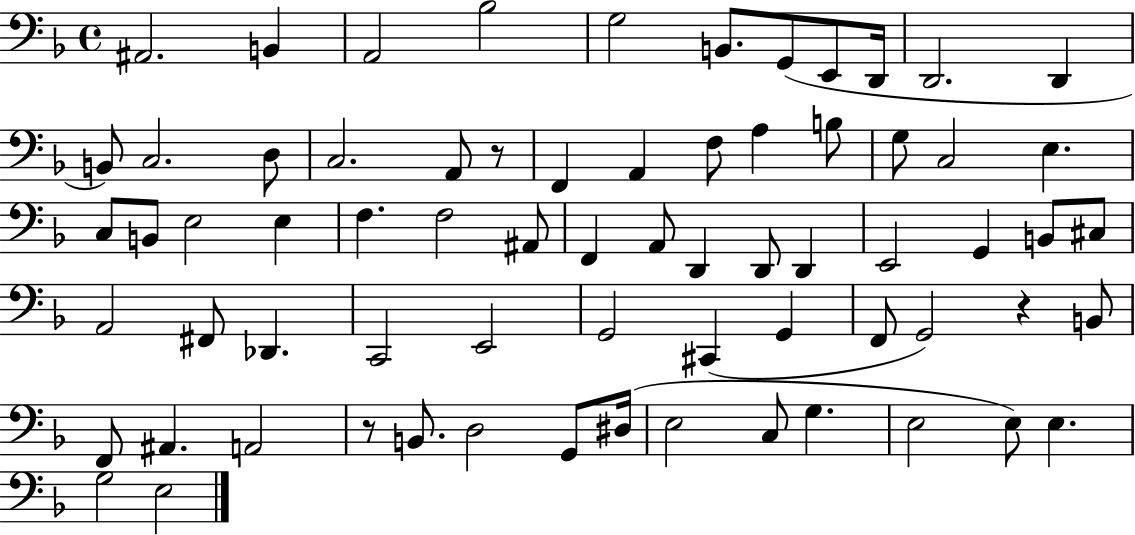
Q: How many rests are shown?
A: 3